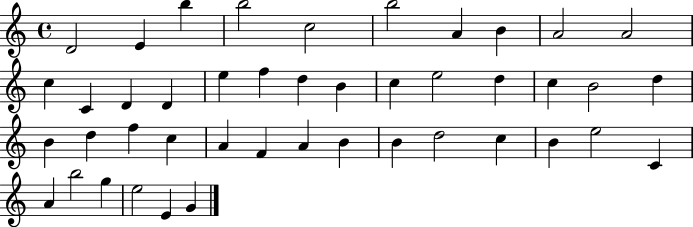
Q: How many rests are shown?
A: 0